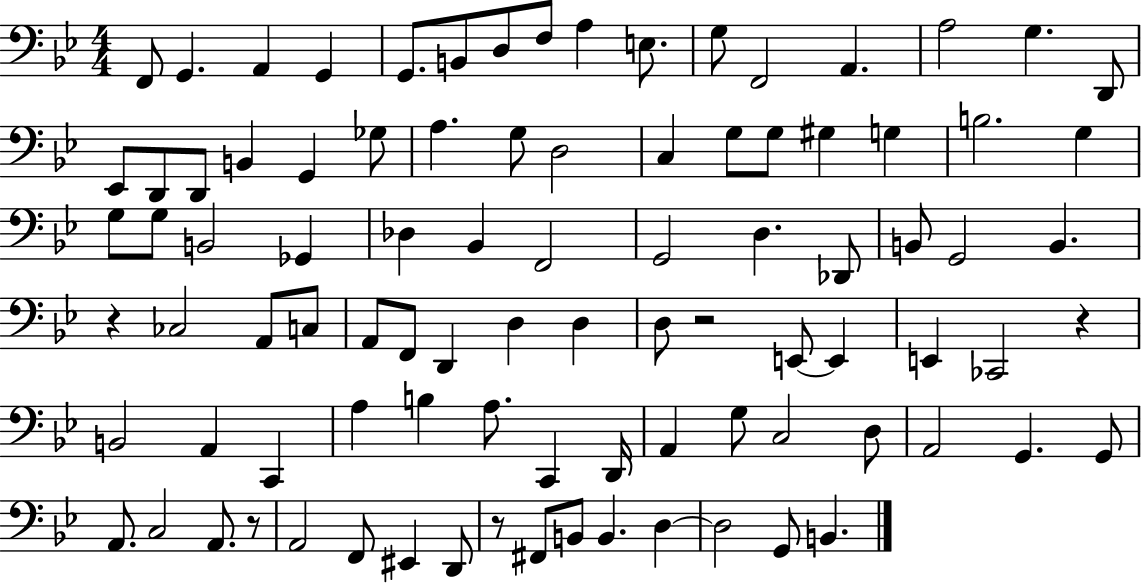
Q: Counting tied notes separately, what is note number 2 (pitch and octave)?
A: G2